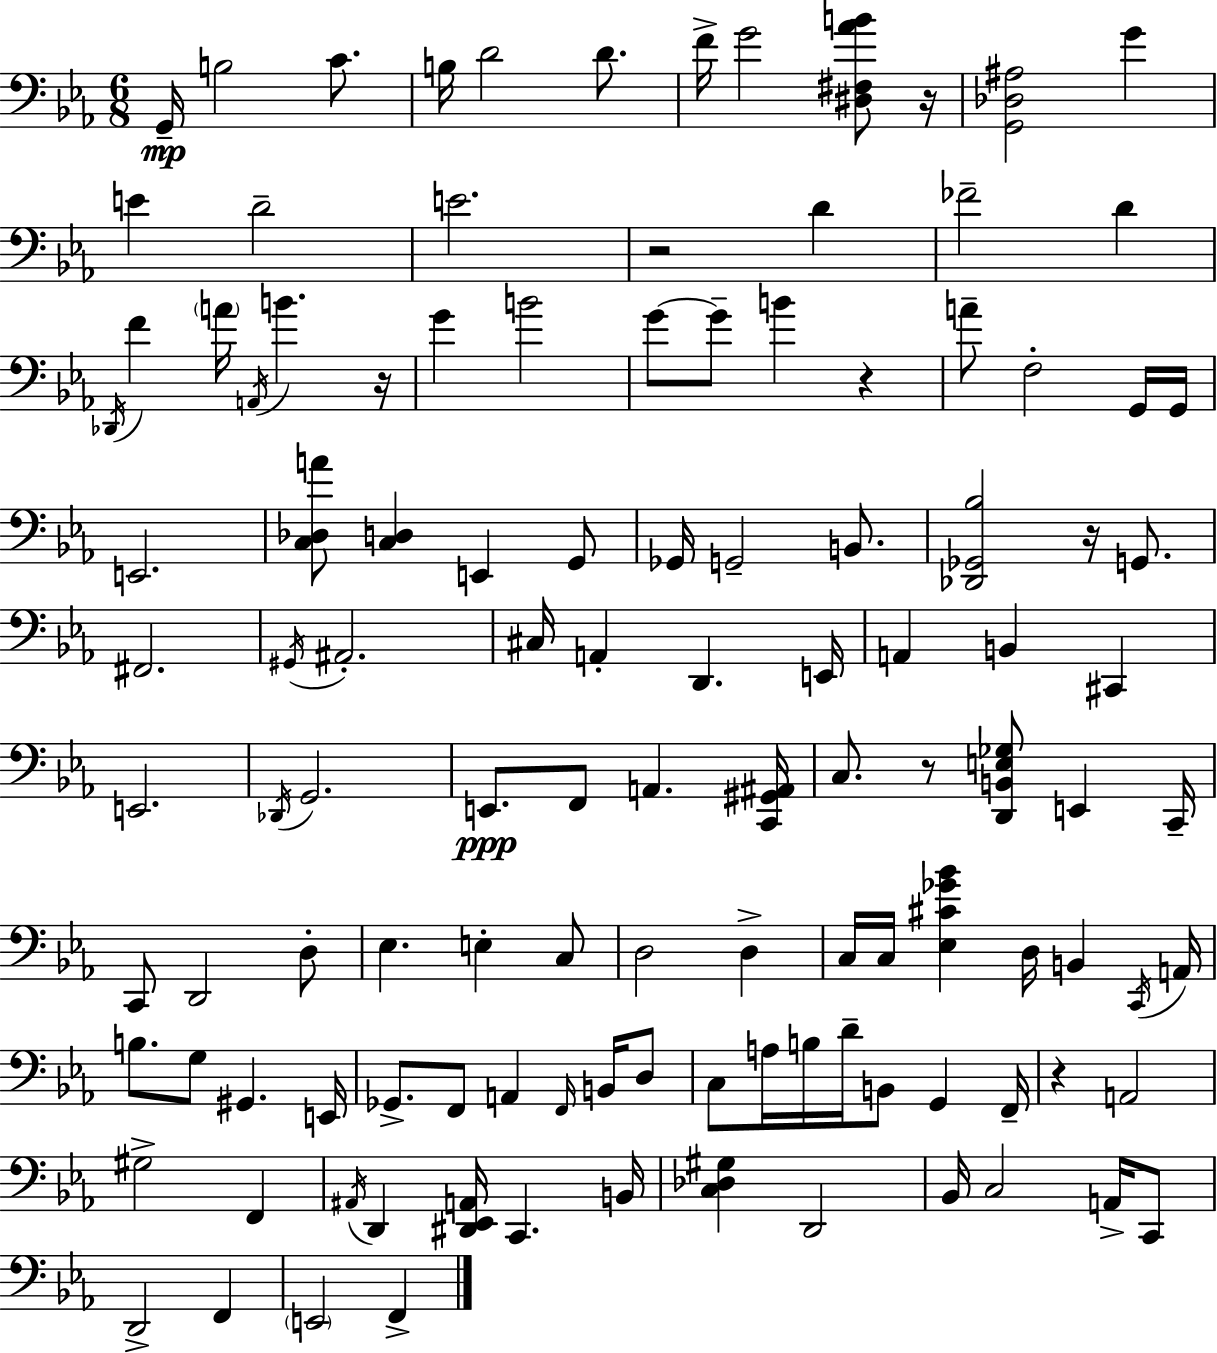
G2/s B3/h C4/e. B3/s D4/h D4/e. F4/s G4/h [D#3,F#3,Ab4,B4]/e R/s [G2,Db3,A#3]/h G4/q E4/q D4/h E4/h. R/h D4/q Fb4/h D4/q {Db2/s} F4/q A4/s {A2/s} B4/q. R/s G4/q B4/h G4/e G4/e B4/q R/q A4/e F3/h G2/s G2/s E2/h. [C3,Db3,A4]/e [C3,D3]/q E2/q G2/e Gb2/s G2/h B2/e. [Db2,Gb2,Bb3]/h R/s G2/e. F#2/h. {G#2/s} A#2/h. C#3/s A2/q D2/q. E2/s A2/q B2/q C#2/q E2/h. {Db2/s} G2/h. E2/e. F2/e A2/q. [C2,G#2,A#2]/s C3/e. R/e [D2,B2,E3,Gb3]/e E2/q C2/s C2/e D2/h D3/e Eb3/q. E3/q C3/e D3/h D3/q C3/s C3/s [Eb3,C#4,Gb4,Bb4]/q D3/s B2/q {C2/s} A2/s B3/e. G3/e G#2/q. E2/s Gb2/e. F2/e A2/q {F2/s} B2/s D3/e C3/e A3/s B3/s D4/s B2/e G2/q F2/s R/q A2/h G#3/h F2/q {A#2/s} D2/q [D#2,Eb2,A2]/s C2/q. B2/s [C3,Db3,G#3]/q D2/h Bb2/s C3/h A2/s C2/e D2/h F2/q E2/h F2/q